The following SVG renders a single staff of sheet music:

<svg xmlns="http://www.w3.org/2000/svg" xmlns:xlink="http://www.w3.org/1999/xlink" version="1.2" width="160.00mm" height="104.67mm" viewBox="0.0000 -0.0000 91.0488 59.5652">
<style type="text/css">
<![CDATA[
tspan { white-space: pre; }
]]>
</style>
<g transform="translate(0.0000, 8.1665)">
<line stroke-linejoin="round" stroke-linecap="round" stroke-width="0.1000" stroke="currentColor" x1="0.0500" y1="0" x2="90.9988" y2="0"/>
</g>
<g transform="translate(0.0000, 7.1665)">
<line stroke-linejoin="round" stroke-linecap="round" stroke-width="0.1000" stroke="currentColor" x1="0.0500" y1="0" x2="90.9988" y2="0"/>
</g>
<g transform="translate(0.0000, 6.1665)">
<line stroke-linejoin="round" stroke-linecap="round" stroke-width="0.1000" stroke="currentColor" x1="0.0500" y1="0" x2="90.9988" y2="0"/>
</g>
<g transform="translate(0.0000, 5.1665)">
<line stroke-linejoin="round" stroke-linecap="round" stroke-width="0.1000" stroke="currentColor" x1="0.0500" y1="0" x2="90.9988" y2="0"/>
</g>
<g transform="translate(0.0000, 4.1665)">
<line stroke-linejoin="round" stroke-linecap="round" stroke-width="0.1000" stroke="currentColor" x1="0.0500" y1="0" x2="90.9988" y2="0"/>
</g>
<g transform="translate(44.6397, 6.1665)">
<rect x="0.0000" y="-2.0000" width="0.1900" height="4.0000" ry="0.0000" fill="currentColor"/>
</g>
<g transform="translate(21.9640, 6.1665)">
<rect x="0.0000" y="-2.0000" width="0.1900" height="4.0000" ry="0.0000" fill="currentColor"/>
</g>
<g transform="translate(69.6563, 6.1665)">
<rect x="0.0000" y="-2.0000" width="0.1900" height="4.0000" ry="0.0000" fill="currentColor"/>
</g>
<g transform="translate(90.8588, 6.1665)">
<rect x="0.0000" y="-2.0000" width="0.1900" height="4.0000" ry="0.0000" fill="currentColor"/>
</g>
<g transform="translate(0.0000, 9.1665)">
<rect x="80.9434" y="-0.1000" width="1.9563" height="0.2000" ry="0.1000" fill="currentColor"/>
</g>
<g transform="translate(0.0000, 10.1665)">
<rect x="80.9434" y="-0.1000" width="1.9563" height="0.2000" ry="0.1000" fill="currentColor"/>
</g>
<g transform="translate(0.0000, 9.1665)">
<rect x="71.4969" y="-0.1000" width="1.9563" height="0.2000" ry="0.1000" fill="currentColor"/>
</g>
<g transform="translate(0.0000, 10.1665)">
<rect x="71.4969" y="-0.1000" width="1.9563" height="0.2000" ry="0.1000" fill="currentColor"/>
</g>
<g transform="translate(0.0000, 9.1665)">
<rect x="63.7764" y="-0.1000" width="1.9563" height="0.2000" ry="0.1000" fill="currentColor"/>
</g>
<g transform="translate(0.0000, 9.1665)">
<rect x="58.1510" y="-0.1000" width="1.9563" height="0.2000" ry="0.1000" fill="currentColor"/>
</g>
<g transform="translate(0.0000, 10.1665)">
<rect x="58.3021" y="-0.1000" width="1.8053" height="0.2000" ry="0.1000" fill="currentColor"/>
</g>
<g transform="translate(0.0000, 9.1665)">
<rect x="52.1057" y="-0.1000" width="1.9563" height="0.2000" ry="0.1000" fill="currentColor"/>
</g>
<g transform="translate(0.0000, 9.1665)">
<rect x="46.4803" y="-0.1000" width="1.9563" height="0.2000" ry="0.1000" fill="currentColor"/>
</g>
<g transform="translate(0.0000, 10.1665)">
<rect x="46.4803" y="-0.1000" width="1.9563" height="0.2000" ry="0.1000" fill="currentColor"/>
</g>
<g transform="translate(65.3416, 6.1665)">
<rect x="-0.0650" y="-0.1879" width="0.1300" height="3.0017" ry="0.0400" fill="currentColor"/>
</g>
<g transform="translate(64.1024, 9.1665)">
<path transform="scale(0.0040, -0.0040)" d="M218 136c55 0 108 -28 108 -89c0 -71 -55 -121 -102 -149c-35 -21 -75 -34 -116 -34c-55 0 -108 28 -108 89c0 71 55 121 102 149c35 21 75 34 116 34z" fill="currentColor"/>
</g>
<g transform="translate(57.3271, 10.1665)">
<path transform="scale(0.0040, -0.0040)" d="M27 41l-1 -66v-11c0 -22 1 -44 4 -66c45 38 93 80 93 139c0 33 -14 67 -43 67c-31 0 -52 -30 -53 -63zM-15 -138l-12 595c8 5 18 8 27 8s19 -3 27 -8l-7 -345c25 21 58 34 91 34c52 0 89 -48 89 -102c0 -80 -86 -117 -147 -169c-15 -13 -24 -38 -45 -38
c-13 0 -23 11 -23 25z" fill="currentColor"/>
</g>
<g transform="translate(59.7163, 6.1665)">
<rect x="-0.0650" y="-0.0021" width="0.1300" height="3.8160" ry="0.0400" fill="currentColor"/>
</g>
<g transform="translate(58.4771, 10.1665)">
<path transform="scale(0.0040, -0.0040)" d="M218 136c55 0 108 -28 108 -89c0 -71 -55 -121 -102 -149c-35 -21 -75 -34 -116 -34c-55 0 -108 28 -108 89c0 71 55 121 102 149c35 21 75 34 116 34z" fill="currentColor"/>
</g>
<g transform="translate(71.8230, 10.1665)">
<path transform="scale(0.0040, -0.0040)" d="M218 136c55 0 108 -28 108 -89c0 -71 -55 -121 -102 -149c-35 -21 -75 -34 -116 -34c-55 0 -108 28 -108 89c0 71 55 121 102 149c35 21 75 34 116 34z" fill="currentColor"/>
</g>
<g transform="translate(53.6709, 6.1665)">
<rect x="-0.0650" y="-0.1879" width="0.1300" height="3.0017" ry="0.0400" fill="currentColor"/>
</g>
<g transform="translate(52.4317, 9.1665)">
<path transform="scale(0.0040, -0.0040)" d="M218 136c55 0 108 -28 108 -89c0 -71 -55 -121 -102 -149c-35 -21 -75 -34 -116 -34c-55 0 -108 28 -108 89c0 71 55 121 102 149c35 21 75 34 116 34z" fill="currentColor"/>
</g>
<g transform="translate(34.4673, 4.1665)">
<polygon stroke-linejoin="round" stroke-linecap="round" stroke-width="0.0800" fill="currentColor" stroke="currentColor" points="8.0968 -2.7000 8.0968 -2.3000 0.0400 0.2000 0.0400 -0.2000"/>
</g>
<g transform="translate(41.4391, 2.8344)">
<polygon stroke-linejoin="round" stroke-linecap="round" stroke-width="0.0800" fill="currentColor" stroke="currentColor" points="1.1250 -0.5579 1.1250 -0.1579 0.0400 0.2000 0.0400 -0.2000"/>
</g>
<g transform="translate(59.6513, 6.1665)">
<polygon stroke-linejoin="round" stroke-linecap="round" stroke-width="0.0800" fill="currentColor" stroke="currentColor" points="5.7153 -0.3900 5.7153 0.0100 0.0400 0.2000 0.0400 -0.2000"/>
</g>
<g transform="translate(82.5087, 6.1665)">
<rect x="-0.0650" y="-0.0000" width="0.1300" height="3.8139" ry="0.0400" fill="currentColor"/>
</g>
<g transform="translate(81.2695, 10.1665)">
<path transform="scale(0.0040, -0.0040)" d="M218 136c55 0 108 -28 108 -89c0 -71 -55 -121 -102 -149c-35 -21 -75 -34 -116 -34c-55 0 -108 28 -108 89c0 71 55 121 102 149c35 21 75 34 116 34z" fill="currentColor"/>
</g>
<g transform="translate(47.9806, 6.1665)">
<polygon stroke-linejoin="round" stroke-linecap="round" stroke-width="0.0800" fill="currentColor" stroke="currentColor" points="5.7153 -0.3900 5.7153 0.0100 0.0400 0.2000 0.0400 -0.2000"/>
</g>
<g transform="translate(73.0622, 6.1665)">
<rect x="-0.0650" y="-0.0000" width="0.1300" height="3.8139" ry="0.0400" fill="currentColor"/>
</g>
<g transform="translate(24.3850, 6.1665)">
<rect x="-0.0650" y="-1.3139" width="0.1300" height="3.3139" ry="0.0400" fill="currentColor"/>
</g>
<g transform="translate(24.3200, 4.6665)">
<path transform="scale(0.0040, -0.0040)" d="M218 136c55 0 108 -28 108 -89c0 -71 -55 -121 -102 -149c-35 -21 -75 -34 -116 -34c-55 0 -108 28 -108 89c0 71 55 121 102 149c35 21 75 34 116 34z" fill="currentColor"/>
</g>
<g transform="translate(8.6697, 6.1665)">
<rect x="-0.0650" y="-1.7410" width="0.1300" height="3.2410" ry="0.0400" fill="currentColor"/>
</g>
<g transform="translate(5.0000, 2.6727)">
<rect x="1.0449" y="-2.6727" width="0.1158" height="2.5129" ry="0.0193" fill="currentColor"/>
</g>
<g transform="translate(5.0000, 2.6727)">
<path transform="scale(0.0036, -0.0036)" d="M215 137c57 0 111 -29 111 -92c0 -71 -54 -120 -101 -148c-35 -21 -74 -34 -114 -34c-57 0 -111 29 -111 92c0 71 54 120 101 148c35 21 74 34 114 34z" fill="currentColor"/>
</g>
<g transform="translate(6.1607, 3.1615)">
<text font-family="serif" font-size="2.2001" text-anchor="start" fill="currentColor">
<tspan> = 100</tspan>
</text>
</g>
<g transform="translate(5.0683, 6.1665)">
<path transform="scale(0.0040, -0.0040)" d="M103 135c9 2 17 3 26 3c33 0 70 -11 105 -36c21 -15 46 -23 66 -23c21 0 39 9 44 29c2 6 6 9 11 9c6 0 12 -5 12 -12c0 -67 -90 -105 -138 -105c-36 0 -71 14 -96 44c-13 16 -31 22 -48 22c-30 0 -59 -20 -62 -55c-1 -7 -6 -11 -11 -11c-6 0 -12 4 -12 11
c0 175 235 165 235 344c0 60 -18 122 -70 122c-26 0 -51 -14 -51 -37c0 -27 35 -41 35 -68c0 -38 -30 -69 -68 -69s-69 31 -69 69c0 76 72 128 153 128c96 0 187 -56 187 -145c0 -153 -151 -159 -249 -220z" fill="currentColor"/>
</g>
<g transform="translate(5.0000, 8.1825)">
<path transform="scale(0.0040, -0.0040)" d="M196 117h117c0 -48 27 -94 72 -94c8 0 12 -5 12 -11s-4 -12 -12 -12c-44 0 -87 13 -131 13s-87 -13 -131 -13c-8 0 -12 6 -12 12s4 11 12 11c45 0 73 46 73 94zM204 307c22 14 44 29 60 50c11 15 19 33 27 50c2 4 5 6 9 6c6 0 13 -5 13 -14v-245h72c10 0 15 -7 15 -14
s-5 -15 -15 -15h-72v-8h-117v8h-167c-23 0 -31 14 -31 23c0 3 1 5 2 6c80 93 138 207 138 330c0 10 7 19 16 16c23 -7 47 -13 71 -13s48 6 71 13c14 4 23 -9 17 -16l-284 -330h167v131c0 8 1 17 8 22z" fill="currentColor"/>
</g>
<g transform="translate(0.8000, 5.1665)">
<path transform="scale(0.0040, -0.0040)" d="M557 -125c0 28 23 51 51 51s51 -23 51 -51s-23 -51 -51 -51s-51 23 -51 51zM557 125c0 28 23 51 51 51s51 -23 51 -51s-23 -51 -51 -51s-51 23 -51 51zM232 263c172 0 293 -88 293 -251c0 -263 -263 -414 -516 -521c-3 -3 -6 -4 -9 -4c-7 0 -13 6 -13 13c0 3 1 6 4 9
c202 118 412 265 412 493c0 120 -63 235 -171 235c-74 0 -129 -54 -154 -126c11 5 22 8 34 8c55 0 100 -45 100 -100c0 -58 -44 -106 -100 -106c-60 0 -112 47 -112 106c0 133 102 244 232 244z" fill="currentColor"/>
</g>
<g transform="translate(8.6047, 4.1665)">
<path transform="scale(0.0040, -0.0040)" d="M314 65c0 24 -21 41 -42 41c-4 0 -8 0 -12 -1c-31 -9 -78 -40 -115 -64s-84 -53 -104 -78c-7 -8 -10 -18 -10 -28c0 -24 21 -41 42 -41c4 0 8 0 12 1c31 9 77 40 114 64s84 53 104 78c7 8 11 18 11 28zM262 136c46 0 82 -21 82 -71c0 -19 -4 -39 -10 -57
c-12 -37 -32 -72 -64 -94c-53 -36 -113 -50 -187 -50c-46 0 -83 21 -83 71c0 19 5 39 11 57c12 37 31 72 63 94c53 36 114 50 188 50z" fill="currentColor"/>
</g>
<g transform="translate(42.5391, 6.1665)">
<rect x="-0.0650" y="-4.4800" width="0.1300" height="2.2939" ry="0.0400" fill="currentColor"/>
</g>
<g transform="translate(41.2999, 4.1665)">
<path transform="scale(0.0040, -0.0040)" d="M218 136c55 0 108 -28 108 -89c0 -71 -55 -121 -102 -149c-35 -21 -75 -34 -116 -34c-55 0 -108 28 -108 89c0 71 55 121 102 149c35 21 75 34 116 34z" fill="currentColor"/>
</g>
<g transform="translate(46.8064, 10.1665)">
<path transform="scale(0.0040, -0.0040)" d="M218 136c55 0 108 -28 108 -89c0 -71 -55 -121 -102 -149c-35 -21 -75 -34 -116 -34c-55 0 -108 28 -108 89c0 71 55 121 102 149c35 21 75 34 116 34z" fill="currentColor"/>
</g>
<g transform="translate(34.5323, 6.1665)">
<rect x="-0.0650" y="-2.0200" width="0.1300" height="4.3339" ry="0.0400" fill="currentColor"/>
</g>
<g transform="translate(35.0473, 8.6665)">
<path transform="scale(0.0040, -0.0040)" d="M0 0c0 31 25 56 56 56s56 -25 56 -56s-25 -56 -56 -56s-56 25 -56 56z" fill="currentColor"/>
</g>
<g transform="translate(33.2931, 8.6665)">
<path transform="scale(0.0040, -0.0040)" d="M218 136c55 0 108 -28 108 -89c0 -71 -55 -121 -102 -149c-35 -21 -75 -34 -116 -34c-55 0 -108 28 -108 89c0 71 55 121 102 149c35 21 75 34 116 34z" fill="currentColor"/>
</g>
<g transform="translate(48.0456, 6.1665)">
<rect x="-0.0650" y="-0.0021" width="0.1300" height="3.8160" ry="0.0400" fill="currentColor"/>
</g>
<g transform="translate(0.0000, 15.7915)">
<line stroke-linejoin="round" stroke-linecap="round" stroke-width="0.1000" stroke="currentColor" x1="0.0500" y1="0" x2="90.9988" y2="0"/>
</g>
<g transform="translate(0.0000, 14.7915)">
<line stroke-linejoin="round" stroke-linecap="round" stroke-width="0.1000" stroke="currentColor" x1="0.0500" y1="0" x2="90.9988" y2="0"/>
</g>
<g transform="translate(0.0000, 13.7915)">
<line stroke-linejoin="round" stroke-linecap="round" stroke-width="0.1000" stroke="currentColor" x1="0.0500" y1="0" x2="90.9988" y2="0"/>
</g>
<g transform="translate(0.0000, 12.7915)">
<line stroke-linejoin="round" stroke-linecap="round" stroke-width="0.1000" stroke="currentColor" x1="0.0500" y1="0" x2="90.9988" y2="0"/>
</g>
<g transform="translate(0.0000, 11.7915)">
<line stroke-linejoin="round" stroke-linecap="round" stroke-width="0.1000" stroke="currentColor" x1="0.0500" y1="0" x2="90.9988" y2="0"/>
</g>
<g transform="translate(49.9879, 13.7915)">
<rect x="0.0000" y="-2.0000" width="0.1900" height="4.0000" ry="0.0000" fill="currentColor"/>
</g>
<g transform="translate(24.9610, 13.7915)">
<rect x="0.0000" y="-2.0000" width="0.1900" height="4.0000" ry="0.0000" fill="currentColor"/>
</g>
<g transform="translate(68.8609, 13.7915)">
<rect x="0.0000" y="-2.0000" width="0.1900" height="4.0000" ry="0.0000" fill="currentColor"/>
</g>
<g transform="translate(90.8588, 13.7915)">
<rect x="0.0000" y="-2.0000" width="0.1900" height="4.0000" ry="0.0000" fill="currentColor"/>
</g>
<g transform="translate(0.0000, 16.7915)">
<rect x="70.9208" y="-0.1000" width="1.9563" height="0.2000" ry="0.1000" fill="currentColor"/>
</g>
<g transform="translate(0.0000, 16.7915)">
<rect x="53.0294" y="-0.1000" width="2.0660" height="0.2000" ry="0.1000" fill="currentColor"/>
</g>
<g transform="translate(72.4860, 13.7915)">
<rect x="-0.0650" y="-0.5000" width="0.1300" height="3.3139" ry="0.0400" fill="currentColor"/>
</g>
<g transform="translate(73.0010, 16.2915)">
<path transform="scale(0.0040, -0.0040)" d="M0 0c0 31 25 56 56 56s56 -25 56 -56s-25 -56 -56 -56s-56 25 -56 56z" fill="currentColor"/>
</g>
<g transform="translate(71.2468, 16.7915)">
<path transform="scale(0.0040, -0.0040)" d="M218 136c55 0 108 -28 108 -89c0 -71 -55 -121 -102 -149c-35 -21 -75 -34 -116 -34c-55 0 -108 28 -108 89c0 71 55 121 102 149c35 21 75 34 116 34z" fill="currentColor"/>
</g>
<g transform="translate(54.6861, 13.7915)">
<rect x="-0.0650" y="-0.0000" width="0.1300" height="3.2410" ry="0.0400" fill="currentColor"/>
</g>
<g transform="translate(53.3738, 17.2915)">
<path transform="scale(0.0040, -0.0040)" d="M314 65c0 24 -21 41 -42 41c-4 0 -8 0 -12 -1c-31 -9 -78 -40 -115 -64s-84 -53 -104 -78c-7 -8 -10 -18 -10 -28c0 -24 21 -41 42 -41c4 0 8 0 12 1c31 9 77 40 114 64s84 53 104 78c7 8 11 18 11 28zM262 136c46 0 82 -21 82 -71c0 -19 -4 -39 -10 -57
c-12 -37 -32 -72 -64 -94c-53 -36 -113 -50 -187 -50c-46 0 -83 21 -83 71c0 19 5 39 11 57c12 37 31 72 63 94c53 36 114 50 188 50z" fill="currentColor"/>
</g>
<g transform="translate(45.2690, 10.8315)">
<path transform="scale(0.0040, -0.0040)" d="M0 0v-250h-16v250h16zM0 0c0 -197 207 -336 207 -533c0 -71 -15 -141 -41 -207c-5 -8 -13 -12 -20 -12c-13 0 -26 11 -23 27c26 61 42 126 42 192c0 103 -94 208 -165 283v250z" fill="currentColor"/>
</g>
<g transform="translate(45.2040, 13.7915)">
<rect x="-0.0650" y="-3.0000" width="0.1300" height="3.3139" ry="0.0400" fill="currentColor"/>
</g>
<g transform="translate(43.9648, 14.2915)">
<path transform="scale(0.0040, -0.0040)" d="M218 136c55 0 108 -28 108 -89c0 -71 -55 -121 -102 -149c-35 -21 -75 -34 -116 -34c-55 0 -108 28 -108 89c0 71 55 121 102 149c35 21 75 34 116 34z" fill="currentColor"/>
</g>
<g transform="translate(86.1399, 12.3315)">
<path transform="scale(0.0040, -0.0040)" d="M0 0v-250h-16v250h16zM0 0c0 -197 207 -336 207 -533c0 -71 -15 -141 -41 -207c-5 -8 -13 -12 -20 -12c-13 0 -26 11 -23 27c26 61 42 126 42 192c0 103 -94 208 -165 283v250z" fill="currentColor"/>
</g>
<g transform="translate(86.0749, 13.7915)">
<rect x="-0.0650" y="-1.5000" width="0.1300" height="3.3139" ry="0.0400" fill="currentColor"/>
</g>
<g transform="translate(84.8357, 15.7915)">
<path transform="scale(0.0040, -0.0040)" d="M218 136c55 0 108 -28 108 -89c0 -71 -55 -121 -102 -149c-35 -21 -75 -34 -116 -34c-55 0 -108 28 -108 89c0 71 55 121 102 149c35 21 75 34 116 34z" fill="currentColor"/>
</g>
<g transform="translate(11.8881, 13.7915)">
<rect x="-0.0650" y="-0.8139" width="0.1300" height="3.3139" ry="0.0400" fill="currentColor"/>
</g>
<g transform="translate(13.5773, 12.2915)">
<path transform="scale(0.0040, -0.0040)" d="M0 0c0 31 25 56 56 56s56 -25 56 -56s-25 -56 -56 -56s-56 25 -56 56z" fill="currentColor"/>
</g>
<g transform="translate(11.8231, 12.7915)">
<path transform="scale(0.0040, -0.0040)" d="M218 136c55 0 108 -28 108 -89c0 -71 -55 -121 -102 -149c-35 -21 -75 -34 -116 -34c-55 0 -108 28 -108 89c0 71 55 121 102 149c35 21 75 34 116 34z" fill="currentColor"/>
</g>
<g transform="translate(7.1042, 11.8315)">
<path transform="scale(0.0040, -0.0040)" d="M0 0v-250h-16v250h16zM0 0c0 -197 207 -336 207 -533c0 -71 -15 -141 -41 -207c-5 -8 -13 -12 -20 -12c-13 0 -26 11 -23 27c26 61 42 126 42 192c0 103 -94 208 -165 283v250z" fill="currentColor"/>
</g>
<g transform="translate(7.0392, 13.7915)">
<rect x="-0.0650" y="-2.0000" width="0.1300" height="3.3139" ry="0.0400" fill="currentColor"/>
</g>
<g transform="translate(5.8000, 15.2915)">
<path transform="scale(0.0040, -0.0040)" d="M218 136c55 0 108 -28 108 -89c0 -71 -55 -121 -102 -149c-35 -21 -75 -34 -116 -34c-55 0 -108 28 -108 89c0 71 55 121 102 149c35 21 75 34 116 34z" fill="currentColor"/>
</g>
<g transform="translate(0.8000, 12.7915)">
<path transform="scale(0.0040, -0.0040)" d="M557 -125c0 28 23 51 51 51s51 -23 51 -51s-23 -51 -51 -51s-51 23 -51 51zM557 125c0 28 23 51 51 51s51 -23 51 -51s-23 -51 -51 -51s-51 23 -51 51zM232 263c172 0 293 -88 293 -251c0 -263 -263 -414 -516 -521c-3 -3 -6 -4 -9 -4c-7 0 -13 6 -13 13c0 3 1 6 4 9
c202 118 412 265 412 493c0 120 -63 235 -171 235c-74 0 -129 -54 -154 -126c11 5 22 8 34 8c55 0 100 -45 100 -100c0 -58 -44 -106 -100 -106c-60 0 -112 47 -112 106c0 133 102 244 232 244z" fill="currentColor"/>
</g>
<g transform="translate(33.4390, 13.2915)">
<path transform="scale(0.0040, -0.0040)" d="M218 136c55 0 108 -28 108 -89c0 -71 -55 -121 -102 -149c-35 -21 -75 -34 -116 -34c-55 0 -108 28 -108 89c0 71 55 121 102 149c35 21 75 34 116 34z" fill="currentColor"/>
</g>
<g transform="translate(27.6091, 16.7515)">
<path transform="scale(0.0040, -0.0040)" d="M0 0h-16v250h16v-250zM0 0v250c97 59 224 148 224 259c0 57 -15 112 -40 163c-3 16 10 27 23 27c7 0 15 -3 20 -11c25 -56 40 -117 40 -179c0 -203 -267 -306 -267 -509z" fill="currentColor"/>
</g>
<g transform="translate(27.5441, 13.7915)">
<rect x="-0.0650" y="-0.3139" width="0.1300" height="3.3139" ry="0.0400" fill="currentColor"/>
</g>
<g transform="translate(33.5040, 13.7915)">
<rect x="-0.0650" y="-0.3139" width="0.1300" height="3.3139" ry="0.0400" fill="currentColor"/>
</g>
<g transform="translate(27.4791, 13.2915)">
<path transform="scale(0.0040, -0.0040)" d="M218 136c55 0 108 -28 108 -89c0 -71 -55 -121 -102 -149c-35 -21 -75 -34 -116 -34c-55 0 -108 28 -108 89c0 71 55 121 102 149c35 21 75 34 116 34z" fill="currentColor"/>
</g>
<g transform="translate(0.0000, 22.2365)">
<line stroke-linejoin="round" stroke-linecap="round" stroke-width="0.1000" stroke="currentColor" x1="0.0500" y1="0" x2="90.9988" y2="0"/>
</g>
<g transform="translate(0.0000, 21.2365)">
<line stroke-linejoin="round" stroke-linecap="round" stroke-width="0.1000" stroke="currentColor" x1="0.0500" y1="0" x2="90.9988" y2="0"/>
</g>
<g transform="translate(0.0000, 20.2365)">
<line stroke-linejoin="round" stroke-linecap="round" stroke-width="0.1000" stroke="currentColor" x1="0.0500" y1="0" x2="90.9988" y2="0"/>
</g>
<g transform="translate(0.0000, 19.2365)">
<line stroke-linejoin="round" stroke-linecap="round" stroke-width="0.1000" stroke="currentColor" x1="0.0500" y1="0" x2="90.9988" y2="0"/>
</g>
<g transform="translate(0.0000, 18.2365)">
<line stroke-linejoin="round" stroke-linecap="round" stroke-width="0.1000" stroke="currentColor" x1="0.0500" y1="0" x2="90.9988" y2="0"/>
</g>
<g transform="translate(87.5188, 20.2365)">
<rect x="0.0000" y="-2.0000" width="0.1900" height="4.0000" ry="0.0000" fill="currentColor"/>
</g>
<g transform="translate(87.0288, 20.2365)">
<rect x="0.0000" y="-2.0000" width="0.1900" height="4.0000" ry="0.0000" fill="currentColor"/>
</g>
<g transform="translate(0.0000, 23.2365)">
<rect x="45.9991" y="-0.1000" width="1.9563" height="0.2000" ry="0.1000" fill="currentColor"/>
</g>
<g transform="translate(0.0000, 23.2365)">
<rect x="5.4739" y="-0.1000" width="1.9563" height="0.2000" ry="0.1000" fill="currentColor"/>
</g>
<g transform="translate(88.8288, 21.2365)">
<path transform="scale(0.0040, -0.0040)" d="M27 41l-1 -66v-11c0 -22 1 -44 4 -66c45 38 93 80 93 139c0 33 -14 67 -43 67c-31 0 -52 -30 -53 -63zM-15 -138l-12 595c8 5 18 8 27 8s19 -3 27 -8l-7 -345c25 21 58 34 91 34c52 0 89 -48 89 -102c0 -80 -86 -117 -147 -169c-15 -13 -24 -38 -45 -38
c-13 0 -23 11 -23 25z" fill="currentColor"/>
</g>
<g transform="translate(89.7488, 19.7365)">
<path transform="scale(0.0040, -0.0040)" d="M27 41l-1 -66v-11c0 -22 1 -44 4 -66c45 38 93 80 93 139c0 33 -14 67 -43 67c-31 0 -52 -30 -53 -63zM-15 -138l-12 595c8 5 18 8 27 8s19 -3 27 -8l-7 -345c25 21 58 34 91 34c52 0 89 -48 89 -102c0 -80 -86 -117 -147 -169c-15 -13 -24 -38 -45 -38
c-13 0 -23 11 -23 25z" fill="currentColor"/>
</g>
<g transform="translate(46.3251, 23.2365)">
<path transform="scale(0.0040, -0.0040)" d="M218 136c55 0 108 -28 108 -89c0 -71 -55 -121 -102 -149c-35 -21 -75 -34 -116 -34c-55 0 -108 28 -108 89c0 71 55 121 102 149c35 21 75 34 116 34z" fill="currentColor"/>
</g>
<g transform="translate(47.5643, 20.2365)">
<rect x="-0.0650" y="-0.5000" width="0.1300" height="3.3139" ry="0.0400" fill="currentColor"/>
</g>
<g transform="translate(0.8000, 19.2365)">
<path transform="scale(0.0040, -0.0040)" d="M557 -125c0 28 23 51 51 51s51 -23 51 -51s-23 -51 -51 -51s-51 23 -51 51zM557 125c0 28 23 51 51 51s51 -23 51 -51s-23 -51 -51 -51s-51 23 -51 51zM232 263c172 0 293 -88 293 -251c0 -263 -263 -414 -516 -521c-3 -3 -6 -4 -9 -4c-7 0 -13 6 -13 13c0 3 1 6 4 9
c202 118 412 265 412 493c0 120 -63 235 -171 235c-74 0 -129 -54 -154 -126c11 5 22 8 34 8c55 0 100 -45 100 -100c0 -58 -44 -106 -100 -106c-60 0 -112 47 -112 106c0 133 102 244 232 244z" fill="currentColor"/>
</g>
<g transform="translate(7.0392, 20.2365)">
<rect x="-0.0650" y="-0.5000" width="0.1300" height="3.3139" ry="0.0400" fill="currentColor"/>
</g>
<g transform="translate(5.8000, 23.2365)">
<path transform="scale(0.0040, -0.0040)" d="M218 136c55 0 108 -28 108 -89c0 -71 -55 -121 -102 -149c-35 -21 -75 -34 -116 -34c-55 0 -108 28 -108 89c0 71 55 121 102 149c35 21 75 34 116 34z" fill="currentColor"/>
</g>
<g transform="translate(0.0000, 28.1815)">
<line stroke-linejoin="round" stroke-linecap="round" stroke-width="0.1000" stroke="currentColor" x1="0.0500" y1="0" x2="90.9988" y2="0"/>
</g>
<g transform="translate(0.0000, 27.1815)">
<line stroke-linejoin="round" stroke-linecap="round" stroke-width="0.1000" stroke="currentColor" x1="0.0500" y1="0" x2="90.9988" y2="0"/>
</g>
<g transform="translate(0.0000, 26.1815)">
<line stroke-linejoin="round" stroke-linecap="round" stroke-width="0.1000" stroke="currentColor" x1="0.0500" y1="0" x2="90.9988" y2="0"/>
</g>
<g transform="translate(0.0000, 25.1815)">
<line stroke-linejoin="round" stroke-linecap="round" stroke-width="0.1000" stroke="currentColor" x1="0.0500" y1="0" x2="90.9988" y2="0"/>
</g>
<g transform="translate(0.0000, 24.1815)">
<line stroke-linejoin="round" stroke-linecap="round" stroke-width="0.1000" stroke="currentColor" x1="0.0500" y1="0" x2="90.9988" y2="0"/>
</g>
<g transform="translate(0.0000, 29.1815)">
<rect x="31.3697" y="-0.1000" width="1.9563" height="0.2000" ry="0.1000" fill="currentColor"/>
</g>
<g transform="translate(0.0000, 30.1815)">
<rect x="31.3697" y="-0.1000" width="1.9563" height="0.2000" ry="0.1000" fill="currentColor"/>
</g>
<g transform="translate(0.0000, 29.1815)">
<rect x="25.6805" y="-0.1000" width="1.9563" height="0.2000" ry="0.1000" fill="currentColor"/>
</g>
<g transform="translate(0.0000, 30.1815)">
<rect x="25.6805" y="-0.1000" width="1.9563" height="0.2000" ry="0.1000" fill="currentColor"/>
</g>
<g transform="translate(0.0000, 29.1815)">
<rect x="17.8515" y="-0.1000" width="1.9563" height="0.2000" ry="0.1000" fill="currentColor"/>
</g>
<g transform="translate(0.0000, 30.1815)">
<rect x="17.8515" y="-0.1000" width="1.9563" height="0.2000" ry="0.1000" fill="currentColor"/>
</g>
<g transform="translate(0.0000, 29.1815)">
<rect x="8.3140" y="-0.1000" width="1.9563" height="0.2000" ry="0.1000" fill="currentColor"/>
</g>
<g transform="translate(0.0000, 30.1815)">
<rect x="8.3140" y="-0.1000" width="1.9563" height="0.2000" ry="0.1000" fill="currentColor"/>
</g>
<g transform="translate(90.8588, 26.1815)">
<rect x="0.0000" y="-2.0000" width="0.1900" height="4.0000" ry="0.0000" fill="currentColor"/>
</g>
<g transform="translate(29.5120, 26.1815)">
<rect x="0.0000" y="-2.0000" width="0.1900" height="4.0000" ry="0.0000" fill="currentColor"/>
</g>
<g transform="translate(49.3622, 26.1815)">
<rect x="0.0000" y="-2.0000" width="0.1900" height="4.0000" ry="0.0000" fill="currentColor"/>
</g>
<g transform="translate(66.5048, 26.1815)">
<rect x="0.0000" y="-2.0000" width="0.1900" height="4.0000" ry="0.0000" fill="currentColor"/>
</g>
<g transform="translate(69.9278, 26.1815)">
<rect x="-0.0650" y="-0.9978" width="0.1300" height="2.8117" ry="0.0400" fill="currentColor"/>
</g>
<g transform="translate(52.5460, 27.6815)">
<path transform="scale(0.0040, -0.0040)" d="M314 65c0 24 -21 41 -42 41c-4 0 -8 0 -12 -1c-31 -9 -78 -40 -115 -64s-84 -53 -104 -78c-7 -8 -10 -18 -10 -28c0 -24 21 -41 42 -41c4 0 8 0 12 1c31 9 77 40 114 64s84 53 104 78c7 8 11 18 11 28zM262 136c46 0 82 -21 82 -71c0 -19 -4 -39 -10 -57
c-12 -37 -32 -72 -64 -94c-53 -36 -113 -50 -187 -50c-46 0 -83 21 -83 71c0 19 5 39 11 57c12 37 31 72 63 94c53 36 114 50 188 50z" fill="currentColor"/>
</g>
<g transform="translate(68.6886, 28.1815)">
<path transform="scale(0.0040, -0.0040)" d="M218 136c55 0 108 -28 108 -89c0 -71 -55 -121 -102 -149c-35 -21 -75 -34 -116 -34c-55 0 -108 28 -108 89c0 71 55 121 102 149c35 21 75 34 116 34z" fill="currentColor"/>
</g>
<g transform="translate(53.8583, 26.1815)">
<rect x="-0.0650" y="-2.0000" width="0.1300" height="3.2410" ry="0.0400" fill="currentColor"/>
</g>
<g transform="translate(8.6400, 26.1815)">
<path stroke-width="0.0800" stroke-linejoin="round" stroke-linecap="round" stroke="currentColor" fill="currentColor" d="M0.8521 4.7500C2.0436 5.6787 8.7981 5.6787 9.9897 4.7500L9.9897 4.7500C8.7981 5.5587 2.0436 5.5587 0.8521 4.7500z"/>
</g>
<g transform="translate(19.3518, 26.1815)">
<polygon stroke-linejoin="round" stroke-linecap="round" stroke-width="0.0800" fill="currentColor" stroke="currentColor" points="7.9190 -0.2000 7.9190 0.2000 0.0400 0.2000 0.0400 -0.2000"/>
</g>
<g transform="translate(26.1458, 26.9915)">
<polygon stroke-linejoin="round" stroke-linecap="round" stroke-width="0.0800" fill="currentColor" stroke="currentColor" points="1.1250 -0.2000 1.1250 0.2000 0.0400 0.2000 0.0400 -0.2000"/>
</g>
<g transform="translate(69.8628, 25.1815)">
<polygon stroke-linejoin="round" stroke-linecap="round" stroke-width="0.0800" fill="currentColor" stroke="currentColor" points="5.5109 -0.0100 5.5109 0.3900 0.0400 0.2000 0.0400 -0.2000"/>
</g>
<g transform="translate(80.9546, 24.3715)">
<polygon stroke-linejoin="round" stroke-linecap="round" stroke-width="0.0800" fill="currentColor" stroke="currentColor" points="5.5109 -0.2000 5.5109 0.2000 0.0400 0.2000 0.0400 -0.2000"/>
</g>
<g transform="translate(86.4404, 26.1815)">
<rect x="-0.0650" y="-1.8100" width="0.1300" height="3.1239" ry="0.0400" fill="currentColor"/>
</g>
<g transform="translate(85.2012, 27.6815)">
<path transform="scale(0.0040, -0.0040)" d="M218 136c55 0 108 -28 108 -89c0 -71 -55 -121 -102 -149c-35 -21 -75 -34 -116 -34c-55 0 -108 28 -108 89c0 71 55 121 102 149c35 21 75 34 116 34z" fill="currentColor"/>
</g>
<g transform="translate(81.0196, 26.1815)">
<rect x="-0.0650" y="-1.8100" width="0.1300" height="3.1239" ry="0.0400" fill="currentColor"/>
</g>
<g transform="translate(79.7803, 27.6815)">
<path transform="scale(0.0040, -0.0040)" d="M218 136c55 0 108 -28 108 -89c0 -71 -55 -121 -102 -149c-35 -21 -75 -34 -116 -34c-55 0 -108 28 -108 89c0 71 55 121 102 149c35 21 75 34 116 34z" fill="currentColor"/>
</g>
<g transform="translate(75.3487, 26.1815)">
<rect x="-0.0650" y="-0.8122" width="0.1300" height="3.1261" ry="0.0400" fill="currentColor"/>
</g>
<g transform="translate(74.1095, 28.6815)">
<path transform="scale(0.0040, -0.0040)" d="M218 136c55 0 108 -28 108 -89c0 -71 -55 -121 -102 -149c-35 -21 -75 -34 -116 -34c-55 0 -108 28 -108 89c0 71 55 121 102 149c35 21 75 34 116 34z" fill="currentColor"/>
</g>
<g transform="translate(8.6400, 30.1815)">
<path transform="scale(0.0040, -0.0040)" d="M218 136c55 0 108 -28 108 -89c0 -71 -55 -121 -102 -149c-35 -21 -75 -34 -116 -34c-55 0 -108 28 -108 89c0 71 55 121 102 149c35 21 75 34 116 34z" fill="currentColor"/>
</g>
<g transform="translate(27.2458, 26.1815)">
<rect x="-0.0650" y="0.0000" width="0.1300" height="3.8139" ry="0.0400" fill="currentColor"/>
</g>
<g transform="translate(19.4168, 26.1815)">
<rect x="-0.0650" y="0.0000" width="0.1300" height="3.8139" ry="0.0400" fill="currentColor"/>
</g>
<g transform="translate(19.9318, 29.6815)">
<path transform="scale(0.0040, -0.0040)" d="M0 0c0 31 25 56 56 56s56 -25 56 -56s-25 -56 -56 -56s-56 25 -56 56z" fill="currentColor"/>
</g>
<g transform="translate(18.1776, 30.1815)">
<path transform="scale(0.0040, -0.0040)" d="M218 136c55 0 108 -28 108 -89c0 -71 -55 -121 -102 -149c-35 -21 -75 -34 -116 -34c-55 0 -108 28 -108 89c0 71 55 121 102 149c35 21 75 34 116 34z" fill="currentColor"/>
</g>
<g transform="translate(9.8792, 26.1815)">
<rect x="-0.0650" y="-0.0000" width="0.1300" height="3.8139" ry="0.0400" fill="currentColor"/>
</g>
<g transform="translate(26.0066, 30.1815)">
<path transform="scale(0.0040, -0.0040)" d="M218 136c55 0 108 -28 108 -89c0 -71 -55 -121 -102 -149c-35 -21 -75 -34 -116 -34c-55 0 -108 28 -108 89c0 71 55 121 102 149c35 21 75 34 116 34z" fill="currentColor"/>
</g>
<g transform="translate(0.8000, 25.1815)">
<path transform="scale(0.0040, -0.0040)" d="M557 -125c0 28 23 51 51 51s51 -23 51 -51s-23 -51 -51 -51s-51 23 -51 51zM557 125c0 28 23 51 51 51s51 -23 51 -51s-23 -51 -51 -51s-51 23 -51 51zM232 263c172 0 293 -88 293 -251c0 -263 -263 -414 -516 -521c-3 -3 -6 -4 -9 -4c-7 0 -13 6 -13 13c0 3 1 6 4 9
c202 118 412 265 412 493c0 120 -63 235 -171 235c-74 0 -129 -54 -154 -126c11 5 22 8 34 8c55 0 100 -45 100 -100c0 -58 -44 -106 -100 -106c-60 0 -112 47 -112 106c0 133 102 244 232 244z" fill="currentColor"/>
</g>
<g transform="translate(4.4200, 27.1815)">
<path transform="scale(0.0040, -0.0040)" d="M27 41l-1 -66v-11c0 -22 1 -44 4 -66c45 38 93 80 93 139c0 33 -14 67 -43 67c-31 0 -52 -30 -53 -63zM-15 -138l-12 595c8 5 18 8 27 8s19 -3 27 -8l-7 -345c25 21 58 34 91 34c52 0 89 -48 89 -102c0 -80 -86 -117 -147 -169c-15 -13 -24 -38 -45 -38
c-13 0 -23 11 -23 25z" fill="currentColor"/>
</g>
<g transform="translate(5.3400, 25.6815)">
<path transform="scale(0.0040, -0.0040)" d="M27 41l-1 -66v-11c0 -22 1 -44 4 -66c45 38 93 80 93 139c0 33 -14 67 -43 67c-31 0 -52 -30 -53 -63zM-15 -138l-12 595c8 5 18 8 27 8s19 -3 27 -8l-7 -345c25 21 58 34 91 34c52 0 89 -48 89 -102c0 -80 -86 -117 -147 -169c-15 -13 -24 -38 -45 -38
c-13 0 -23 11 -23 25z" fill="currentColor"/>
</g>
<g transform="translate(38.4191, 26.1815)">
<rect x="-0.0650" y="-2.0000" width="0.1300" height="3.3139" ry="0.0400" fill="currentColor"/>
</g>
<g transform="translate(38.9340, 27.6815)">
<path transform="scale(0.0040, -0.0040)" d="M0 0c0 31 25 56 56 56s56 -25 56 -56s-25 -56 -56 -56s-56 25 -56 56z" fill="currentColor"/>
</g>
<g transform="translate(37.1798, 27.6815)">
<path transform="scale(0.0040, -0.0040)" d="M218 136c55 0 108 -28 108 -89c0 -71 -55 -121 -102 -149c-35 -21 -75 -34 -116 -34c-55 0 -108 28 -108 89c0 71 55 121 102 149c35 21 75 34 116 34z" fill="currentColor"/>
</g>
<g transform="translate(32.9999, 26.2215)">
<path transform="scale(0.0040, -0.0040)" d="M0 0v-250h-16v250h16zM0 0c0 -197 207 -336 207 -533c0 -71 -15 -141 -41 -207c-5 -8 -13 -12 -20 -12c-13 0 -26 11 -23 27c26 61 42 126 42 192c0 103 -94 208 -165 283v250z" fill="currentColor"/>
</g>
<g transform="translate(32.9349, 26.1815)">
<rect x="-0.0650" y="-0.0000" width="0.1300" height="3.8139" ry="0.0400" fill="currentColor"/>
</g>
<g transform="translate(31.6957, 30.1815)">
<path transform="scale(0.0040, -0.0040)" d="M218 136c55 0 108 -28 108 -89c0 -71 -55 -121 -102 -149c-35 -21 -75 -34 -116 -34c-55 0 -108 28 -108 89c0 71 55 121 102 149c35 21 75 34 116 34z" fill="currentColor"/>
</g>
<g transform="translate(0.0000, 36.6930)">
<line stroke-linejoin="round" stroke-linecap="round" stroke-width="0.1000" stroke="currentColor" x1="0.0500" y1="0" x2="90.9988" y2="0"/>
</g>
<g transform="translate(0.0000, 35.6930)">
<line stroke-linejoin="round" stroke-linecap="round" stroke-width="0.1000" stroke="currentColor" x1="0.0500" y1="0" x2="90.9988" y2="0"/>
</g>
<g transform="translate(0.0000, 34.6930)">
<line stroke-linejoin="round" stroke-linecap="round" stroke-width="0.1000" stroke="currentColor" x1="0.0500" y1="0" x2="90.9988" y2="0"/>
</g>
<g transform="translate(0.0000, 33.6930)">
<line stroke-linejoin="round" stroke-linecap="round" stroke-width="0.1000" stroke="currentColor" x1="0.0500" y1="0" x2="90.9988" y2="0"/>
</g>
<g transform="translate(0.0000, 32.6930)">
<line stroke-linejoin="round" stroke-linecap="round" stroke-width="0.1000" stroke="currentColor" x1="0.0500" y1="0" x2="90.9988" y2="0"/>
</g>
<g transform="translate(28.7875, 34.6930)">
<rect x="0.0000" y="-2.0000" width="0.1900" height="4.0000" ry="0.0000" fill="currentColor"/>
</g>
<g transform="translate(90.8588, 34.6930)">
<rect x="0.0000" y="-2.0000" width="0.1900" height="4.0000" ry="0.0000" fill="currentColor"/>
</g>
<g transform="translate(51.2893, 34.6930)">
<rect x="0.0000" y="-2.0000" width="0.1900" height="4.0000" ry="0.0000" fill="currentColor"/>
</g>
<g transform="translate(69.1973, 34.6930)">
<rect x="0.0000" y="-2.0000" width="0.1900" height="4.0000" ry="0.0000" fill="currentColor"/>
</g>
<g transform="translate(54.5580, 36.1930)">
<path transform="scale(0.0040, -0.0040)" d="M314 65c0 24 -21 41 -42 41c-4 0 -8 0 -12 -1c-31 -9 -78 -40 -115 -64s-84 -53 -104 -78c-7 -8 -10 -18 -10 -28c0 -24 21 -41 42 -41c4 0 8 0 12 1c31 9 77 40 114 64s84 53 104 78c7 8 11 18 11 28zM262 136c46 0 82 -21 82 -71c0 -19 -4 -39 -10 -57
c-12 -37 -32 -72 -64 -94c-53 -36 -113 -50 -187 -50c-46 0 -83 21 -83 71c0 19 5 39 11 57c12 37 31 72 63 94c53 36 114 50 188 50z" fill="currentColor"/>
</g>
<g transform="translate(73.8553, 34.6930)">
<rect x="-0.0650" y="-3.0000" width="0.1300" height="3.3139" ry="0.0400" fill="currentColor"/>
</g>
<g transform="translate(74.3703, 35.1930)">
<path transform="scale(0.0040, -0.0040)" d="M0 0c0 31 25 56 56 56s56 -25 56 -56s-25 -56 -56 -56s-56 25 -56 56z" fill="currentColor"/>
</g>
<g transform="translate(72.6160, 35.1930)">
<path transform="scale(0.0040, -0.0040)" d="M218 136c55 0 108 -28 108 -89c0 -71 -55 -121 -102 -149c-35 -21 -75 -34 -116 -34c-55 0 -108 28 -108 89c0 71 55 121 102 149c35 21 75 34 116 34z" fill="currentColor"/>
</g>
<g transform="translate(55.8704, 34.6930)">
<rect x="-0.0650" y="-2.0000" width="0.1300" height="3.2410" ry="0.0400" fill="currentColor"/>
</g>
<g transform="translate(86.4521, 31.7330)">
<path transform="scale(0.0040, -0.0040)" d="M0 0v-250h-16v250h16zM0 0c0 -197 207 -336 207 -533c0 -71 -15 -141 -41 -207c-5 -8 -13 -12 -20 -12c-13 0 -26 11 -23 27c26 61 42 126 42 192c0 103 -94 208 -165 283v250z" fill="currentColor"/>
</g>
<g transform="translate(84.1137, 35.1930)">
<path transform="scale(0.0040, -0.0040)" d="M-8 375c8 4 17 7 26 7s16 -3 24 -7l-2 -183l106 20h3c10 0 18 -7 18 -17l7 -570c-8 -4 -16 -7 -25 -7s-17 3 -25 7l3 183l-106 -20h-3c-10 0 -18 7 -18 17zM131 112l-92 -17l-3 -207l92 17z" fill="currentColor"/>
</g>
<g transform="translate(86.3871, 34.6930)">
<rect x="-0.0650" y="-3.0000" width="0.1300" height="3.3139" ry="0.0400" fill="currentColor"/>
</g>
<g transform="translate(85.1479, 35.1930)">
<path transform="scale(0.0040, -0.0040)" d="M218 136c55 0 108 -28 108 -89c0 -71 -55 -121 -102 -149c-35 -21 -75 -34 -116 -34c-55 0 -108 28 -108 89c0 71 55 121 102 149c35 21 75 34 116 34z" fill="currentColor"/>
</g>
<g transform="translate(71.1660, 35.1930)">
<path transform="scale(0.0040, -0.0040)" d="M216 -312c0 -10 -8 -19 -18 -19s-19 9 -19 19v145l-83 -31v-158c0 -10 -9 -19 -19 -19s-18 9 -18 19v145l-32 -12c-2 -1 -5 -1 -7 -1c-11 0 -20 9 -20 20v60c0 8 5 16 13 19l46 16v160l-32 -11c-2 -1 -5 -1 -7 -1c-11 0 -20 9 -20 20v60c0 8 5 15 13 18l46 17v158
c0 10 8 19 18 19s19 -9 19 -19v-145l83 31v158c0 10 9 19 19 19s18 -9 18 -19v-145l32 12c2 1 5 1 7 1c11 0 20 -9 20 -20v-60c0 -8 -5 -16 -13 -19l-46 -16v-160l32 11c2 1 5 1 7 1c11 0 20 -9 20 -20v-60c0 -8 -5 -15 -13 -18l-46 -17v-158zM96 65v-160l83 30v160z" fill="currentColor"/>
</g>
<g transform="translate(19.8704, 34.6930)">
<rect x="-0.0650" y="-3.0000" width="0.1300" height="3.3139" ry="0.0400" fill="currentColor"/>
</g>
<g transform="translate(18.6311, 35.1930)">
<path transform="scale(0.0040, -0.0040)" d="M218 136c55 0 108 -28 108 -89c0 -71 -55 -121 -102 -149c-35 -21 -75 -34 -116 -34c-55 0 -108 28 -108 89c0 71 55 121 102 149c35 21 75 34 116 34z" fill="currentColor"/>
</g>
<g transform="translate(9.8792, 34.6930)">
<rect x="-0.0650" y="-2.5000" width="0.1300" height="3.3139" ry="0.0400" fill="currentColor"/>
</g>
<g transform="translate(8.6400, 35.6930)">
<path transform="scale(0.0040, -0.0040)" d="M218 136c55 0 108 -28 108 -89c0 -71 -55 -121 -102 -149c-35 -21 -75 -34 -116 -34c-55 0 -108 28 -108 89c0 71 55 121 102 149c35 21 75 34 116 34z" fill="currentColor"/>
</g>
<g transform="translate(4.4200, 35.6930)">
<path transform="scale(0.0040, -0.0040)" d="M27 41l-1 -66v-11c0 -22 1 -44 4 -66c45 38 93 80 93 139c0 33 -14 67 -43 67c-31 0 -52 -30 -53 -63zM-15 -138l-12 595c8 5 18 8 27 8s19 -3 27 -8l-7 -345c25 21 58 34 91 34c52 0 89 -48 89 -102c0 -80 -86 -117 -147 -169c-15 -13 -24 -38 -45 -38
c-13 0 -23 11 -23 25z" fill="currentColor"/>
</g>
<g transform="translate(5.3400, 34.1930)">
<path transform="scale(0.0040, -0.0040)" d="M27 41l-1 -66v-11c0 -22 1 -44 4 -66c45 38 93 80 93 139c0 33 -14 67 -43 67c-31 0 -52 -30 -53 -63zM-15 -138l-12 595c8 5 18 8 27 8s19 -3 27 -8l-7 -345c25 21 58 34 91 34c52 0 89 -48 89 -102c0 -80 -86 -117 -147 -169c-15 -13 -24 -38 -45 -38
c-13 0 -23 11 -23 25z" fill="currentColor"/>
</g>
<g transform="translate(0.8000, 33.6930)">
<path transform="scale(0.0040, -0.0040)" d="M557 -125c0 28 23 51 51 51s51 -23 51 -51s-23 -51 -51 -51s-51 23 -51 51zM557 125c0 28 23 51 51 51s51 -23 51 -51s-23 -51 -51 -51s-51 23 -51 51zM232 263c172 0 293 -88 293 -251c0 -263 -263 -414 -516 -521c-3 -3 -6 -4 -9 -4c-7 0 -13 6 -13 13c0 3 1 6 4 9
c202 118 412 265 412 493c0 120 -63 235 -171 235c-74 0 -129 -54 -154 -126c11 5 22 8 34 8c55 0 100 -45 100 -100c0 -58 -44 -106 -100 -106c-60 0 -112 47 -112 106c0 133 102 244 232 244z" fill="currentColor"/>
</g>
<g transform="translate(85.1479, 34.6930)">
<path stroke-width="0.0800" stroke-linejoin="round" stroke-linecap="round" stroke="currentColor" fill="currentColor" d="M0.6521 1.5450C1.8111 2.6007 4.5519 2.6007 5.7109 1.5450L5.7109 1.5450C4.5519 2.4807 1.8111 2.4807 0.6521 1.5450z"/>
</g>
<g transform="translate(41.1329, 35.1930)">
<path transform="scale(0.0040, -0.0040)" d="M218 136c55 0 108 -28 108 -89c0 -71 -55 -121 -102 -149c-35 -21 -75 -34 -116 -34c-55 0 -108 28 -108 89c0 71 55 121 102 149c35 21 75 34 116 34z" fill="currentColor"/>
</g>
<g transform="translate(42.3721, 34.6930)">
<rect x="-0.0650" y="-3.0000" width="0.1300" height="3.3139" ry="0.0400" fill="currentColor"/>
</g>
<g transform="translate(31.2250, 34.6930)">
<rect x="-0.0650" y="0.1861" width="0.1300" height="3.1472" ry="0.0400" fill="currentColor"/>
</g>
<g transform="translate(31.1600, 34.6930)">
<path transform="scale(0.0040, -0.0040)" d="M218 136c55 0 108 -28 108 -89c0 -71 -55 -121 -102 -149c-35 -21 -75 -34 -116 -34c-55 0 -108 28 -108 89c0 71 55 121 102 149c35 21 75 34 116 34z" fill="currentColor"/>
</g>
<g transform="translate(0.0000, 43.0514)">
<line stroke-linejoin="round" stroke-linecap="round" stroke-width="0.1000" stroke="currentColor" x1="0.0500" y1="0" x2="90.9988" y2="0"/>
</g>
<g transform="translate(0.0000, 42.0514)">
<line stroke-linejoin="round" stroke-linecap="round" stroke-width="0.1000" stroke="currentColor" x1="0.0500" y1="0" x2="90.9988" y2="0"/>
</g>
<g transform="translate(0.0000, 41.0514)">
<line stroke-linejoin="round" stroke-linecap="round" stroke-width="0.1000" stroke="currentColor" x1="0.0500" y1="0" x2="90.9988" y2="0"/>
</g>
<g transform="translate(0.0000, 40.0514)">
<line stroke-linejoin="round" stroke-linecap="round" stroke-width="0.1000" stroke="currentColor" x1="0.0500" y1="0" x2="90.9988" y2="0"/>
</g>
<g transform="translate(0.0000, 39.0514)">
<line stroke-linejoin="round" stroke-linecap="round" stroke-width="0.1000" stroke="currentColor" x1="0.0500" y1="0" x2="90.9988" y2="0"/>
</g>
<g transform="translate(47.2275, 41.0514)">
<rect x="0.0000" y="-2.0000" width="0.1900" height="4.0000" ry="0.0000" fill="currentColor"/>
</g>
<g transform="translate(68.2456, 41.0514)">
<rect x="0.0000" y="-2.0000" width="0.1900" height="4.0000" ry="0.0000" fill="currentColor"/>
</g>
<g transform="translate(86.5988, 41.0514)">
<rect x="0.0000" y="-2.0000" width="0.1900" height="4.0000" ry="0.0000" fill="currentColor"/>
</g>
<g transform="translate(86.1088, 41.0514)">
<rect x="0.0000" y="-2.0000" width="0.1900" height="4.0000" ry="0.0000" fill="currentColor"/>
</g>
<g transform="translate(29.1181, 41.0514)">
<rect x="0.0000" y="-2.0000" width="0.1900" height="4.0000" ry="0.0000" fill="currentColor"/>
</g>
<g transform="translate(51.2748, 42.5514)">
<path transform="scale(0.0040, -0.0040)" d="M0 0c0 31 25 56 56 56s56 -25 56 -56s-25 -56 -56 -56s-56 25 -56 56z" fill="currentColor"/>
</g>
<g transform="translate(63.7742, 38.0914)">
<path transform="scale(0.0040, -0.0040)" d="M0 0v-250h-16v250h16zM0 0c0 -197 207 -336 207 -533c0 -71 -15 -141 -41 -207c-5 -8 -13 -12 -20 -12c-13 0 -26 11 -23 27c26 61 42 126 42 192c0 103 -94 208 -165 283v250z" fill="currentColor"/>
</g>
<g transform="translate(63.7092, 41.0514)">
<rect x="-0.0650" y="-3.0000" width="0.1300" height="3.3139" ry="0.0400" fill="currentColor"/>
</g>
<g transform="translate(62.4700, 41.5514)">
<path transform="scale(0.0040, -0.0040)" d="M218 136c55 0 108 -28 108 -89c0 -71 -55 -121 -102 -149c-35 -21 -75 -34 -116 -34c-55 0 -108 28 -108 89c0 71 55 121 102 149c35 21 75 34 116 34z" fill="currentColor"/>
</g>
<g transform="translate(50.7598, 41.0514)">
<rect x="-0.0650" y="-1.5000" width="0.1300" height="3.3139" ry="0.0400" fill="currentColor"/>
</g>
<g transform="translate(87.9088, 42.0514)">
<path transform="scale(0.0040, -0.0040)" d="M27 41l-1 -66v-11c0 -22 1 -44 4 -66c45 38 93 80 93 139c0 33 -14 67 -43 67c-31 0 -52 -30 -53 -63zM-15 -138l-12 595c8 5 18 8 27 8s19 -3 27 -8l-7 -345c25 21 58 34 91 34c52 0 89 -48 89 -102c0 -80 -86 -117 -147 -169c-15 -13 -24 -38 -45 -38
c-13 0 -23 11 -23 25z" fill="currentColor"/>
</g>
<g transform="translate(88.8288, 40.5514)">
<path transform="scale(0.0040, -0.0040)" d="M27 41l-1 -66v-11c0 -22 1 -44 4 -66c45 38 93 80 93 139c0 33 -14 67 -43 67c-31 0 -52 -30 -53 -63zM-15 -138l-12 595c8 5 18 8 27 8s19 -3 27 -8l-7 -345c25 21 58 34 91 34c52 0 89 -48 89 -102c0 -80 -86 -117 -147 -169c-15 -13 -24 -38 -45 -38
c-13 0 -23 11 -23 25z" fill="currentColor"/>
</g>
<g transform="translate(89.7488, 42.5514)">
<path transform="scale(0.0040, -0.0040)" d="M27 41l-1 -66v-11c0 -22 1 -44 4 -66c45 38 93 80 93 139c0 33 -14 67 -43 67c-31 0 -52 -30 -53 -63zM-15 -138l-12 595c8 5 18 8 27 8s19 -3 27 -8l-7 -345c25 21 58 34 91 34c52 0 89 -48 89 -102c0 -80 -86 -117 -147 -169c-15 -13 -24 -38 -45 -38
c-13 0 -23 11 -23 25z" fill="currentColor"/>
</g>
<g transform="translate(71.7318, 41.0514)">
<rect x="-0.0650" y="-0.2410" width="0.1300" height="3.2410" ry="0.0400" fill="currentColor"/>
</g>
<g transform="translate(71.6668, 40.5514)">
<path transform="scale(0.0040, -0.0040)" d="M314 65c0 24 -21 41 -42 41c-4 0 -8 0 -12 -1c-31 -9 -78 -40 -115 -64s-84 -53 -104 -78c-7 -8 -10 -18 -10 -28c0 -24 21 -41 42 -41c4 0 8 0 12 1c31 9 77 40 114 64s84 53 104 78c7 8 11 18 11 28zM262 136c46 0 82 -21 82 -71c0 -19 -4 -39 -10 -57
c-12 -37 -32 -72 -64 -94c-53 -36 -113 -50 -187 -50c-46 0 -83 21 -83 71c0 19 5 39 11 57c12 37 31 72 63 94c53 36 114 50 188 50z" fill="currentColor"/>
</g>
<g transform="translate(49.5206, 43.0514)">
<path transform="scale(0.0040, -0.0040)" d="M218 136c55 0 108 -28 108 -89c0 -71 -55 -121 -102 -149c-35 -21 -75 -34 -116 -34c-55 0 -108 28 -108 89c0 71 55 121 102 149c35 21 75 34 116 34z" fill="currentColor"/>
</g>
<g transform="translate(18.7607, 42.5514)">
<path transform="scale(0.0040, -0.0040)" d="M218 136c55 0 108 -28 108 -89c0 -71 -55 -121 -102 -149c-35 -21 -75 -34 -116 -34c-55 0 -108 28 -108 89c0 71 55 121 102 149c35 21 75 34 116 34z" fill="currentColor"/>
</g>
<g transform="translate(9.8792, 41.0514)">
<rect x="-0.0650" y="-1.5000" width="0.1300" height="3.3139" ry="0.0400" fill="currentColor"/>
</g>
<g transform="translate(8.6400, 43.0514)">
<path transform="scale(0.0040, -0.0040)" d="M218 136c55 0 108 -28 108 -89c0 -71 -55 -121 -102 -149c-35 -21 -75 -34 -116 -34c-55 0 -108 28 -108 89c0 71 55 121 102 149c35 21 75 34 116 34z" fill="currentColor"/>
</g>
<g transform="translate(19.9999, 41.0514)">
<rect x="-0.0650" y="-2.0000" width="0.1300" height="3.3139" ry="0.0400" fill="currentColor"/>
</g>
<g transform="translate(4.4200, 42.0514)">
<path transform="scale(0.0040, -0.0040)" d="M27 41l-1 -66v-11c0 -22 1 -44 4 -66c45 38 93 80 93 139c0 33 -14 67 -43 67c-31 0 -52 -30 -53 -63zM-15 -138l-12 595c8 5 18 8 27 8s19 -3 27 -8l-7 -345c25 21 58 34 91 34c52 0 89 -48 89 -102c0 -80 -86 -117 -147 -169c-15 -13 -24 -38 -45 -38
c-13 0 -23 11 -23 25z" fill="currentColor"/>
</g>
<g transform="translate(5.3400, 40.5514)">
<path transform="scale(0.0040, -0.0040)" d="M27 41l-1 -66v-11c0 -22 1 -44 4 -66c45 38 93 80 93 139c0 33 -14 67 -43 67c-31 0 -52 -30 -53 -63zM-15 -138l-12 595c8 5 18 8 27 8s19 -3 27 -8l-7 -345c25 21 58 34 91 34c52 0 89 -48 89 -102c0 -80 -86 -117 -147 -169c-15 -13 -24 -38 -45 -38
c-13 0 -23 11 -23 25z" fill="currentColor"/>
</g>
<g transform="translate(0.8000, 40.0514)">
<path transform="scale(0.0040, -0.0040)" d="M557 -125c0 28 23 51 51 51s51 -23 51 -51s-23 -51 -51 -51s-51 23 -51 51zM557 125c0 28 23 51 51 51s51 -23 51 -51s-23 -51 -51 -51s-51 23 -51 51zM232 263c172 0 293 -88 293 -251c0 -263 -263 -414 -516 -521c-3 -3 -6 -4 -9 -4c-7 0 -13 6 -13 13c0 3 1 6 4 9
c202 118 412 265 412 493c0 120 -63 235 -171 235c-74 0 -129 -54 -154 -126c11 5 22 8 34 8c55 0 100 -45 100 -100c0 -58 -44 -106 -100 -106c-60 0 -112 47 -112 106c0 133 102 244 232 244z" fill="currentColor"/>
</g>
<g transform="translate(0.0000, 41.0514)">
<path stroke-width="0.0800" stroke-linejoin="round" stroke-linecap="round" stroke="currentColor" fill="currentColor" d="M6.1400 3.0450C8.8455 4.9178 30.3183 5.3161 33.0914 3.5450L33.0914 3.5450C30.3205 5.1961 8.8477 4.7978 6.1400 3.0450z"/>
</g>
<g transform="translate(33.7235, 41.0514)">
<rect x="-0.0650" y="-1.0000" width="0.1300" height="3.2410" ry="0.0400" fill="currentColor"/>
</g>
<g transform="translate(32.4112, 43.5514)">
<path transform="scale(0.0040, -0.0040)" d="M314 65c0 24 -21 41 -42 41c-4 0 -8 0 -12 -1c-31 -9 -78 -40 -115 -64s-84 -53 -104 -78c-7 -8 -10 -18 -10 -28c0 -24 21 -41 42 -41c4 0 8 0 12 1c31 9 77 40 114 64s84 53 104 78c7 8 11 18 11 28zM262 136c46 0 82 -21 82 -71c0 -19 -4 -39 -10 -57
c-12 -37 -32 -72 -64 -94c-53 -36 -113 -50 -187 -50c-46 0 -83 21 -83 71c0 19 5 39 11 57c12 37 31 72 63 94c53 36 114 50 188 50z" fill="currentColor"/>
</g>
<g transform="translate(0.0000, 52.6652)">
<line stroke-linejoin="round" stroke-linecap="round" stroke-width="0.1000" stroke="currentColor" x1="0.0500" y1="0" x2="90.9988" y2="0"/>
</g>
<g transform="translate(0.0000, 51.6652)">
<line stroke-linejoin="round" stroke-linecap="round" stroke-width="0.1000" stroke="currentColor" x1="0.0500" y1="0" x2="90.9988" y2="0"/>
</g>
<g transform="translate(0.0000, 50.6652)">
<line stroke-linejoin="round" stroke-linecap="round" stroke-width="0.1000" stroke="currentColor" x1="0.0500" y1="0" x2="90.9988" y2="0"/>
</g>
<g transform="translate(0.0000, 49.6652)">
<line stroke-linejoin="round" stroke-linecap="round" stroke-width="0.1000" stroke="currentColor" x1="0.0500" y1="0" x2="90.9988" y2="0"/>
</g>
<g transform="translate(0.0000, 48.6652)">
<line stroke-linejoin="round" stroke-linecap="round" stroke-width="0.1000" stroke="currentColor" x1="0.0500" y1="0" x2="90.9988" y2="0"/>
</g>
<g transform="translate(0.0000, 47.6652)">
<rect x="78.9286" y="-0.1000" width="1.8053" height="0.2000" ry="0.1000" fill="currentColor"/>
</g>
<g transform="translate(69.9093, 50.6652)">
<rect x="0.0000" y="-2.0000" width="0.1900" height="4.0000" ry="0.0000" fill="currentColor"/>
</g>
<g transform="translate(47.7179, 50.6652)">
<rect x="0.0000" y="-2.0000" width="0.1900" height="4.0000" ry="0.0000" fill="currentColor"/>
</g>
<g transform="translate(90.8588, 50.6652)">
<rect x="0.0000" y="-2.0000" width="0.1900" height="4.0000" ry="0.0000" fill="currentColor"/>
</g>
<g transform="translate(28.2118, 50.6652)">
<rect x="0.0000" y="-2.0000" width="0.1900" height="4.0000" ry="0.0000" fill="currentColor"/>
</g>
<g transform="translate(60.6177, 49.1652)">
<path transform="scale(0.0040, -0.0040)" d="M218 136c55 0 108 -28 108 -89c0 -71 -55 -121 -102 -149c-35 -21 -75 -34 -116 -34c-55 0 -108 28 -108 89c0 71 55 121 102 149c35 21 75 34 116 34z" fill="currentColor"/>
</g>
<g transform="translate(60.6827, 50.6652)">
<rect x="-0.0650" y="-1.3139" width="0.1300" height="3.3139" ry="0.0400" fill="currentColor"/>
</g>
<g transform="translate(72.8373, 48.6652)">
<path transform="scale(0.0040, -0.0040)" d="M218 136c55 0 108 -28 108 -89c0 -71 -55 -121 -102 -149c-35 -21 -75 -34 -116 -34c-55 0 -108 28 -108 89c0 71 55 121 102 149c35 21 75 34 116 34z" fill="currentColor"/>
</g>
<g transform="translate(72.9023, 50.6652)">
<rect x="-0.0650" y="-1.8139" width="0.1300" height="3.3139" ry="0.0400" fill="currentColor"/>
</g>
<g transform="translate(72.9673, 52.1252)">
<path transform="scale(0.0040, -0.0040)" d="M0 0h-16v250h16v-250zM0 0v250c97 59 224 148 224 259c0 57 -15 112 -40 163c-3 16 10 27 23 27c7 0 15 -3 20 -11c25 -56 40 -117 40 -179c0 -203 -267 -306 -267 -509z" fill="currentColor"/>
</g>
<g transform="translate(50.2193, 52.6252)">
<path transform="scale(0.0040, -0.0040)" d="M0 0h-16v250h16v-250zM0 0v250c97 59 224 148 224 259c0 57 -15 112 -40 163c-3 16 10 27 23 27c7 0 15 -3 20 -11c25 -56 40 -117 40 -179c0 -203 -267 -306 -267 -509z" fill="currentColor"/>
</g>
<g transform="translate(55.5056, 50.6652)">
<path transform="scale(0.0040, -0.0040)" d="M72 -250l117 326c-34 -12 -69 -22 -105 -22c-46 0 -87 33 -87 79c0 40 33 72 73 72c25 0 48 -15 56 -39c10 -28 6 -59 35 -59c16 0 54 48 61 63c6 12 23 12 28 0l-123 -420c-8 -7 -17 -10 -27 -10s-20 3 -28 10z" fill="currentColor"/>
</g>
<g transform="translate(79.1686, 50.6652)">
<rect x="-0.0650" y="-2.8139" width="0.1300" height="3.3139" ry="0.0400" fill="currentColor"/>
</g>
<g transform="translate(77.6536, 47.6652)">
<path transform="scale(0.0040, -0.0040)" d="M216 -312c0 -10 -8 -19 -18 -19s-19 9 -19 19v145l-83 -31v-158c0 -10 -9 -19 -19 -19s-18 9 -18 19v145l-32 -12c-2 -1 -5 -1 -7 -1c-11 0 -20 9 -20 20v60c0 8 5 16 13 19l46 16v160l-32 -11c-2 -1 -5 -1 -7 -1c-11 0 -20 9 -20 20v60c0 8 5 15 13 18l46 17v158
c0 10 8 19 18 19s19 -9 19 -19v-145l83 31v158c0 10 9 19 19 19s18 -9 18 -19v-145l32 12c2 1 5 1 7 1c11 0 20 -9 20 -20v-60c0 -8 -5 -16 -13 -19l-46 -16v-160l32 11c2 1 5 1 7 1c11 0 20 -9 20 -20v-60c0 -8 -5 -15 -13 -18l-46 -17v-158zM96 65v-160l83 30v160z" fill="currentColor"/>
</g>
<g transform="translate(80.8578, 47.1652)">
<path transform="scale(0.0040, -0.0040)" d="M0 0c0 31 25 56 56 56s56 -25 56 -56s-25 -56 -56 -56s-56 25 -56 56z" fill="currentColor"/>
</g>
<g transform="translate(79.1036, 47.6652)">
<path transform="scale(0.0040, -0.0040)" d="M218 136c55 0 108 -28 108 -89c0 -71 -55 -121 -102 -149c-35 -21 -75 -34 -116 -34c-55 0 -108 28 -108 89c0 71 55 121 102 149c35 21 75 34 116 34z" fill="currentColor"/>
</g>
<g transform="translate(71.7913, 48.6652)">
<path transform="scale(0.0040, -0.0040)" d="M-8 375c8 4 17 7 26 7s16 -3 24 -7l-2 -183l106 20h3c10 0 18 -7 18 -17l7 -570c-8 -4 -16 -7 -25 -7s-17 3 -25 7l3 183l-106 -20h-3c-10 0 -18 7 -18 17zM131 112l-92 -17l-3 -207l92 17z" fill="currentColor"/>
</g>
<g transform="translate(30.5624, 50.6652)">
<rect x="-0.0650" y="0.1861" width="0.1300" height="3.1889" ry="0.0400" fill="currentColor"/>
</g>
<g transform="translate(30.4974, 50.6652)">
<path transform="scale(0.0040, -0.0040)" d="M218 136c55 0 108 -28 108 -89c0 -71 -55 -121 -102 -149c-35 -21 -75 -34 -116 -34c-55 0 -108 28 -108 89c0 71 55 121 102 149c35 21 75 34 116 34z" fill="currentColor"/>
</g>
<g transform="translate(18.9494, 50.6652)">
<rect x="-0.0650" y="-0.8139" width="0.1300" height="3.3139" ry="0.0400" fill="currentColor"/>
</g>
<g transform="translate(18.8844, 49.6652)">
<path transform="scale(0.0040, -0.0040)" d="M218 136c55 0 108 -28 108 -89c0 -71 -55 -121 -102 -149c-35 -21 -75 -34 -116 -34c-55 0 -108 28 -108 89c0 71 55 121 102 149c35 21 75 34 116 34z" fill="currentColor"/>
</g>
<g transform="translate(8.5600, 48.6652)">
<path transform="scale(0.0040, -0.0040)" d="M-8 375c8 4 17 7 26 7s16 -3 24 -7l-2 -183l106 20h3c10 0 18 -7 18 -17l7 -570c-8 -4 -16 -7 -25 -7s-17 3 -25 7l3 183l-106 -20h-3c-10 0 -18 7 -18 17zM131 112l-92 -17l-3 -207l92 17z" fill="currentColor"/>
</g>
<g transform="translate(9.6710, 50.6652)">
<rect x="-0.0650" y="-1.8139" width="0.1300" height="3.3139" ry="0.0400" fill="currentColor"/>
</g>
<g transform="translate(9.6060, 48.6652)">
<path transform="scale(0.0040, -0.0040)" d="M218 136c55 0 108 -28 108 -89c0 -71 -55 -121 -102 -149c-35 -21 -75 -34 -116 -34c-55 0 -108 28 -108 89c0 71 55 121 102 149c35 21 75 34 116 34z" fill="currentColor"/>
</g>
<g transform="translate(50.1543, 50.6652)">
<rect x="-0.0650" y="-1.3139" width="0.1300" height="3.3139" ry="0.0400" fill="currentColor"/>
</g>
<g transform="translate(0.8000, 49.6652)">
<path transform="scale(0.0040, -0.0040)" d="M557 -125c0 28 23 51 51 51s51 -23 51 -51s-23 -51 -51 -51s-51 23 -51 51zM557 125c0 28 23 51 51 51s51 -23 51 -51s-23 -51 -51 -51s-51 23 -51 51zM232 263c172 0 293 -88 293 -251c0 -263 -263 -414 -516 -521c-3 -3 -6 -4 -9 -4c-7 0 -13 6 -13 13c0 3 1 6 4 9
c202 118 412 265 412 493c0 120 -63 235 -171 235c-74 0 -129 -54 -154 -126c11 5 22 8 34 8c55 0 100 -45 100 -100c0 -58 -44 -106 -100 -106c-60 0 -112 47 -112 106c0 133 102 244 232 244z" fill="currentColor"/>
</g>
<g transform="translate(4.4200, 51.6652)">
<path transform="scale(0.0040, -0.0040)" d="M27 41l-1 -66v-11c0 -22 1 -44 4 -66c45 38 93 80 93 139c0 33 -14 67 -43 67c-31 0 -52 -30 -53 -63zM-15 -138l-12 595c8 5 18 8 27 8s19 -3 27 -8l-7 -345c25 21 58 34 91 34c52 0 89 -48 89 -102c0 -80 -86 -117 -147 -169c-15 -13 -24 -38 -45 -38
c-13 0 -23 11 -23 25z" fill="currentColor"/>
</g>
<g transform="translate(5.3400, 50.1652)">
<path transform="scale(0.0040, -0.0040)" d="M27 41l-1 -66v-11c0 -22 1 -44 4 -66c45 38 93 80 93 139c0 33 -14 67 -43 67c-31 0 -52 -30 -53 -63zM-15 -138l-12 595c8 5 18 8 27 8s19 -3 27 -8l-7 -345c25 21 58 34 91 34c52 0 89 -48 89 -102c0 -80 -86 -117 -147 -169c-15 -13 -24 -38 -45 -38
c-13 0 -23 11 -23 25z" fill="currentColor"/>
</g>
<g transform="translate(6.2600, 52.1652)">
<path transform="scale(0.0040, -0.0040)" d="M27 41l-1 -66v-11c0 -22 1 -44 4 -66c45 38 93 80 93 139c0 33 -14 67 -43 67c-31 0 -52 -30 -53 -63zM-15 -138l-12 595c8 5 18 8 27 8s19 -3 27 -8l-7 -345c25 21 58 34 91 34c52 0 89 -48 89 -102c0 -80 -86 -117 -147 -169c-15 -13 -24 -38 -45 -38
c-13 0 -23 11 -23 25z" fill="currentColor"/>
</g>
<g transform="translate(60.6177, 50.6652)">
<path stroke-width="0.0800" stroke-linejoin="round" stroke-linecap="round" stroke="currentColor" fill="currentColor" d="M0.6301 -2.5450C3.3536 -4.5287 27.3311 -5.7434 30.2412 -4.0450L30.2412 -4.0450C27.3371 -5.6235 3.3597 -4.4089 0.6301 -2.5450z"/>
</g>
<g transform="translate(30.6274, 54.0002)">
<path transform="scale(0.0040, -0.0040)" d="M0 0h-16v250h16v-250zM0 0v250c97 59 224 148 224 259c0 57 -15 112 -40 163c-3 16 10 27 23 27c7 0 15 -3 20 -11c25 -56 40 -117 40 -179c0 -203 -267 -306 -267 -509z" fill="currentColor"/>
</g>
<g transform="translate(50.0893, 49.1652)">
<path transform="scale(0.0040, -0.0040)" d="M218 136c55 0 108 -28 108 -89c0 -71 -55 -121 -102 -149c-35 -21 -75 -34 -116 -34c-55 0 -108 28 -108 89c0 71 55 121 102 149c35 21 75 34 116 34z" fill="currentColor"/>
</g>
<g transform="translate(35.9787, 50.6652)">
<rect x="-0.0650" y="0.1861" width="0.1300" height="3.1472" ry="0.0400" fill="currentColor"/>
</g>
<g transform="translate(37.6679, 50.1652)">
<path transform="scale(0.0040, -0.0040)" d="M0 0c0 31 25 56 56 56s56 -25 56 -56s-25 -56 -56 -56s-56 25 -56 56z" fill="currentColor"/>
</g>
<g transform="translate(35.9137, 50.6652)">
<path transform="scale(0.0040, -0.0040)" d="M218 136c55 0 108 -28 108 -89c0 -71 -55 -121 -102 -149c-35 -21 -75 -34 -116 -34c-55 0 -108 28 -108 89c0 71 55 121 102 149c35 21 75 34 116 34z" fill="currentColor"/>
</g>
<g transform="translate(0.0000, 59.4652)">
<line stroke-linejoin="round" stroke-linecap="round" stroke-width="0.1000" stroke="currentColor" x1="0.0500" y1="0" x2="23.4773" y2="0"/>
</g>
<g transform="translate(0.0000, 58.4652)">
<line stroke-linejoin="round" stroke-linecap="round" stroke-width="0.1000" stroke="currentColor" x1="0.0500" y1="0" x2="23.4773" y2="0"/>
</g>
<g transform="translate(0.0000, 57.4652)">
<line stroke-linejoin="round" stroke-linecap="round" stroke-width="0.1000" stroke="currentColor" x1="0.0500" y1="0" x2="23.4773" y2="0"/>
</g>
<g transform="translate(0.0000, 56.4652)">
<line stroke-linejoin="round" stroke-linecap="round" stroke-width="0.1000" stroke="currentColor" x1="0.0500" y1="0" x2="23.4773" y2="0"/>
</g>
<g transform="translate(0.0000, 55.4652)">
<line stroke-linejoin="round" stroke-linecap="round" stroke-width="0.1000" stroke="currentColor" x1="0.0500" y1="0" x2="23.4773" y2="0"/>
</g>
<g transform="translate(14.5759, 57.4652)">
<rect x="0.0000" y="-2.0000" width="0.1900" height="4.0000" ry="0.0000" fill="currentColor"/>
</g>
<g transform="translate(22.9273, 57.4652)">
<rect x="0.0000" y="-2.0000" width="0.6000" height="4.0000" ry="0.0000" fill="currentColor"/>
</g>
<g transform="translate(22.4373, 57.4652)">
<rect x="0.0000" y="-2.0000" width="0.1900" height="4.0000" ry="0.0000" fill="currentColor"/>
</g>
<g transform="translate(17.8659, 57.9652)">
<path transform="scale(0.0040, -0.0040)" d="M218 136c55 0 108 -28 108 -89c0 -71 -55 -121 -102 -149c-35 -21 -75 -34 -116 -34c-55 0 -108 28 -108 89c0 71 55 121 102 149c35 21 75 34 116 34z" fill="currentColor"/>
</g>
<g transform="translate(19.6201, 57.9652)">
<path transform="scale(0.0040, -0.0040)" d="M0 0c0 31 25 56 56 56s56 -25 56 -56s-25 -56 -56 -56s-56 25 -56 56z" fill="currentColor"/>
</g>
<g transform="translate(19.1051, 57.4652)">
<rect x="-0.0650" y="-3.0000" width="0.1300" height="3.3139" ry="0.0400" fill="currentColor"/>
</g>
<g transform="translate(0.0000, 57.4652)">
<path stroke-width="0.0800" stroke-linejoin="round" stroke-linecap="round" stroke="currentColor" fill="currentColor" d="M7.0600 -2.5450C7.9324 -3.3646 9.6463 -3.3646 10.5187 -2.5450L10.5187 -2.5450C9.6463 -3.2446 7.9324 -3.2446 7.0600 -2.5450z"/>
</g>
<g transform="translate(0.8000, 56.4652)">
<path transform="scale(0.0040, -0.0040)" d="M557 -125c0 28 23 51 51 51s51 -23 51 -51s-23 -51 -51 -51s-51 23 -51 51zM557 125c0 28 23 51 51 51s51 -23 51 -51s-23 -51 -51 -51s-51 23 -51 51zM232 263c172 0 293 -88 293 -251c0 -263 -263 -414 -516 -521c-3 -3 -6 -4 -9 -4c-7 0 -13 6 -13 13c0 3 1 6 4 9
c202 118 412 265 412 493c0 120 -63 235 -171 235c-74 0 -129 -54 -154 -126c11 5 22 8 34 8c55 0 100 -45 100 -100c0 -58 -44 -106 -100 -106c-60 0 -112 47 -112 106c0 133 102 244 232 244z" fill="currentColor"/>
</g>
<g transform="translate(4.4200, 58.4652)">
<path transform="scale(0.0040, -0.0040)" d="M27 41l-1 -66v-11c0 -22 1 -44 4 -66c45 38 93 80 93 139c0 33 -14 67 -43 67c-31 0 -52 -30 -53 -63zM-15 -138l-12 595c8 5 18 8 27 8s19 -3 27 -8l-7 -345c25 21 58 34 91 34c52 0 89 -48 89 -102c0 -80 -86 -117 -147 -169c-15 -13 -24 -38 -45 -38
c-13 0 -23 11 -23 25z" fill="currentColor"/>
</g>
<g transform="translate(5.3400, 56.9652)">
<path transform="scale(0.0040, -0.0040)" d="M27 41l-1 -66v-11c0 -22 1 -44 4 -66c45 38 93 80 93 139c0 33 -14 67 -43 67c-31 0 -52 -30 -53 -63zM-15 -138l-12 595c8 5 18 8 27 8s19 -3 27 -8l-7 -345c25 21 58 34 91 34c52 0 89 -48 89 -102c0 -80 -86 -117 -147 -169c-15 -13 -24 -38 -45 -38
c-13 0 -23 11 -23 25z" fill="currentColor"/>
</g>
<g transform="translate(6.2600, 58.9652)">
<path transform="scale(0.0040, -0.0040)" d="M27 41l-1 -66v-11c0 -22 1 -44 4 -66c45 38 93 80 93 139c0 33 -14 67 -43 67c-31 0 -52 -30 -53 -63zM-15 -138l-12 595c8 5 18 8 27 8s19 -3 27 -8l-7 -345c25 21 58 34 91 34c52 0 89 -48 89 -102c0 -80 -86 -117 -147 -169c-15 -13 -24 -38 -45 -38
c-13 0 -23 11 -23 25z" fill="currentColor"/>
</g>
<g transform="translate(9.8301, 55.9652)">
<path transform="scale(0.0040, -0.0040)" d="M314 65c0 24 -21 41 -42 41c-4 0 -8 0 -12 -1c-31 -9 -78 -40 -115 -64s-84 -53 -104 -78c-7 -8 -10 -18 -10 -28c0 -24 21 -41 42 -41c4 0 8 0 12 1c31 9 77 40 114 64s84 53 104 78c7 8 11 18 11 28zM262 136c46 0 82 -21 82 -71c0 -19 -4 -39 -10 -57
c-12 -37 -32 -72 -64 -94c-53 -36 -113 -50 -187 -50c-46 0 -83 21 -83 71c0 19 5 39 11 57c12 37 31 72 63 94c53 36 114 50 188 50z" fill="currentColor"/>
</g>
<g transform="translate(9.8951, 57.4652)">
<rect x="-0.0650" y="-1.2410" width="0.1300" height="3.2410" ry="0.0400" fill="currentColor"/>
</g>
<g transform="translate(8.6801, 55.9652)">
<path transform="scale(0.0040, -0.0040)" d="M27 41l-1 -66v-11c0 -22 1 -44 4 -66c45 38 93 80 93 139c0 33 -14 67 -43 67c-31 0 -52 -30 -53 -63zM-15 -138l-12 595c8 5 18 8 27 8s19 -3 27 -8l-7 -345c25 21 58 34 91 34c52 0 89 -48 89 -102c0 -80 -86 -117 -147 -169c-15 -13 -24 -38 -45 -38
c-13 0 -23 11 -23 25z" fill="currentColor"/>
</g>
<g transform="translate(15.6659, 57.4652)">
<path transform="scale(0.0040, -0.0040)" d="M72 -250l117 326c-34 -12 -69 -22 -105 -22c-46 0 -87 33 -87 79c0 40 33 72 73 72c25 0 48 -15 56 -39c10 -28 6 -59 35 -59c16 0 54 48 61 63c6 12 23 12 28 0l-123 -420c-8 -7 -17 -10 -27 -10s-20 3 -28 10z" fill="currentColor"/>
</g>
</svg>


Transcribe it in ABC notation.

X:1
T:
M:2/4
L:1/8
Q:1/4=100
K:C clef=bass
A,4 | G,2 F,,3/2 A,/2 | C,, E,, _C,, E,, | C,,2 C,,2 |
A,, F,3 | E, E,2 C, | D,,4 | E,,3 G,, |
E,,2 E,,2 ||
K:Bb clef=bass
C,,2- C,,3/2 C,,/2 | C,, A,,3 | A,,4 | G,, F,, A,, A,, |
B,,2 C,2 | D,2 C,2 | A,,4 | ^C,3 (=C, |
G,,2 A,,2 | F,,4) | G,,3 C, | E,4 ||
K:Cm clef=bass
=A,2 F,2 | D, D,3 | G, z (G,2 | =A, ^C3 |
_G,4) | z C,3 |]